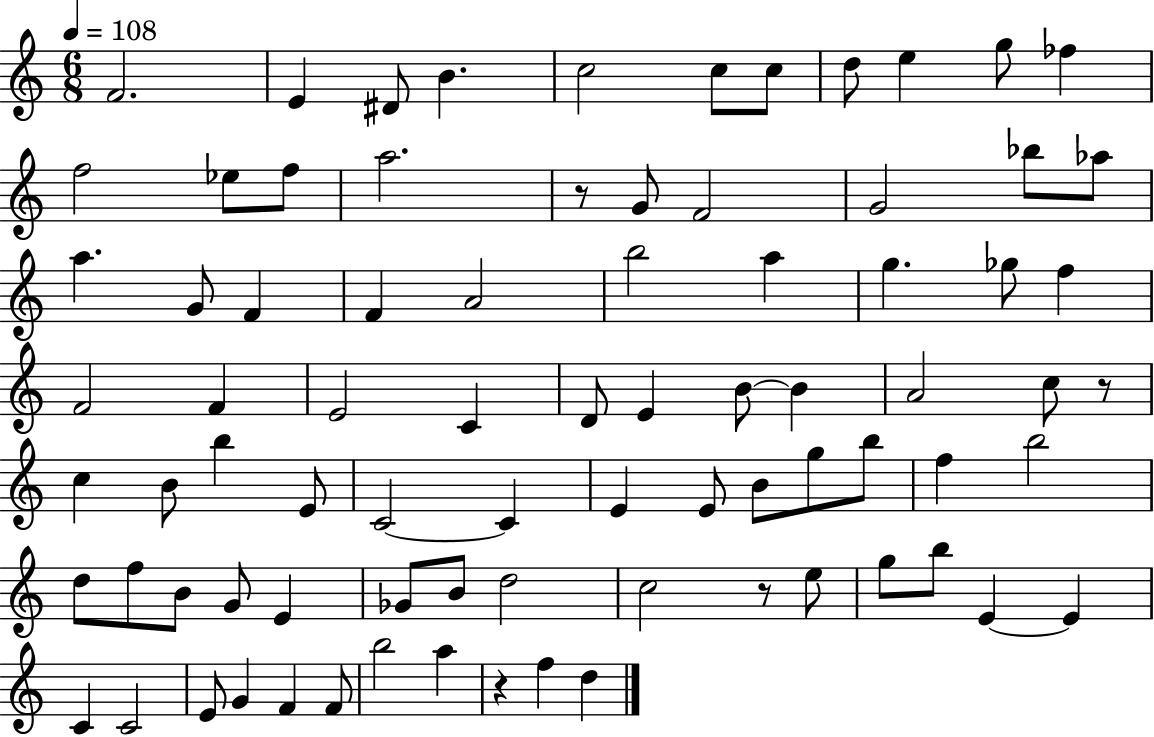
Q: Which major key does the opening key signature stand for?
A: C major